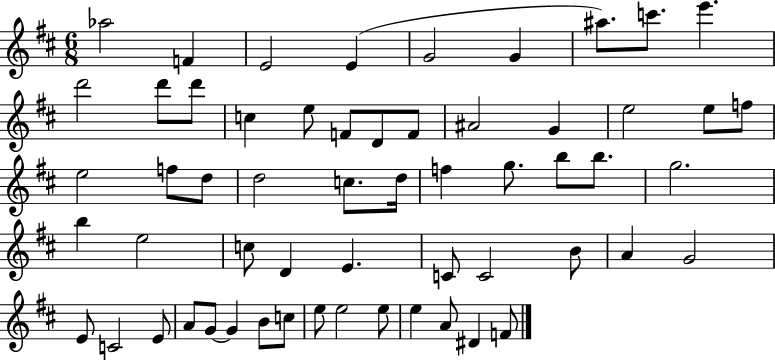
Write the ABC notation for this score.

X:1
T:
M:6/8
L:1/8
K:D
_a4 =F2 | E4 (E2 | G4 G2 | ^a3/2) =c'3/2 e'3 |
d'4 d' d' | =c2 e =F D =F | ^A4 G2 | e4 e =f |
e4 =f d | d4 =c3/2 d/2 | =f2 g3/2 b b3/2 | g6 |
b2 e4 | =c D2 E3 | =C =C4 B | A2 G4 |
E =C4 E | A G- G2 B =c | e e4 e | e2 A ^D2 =F |]